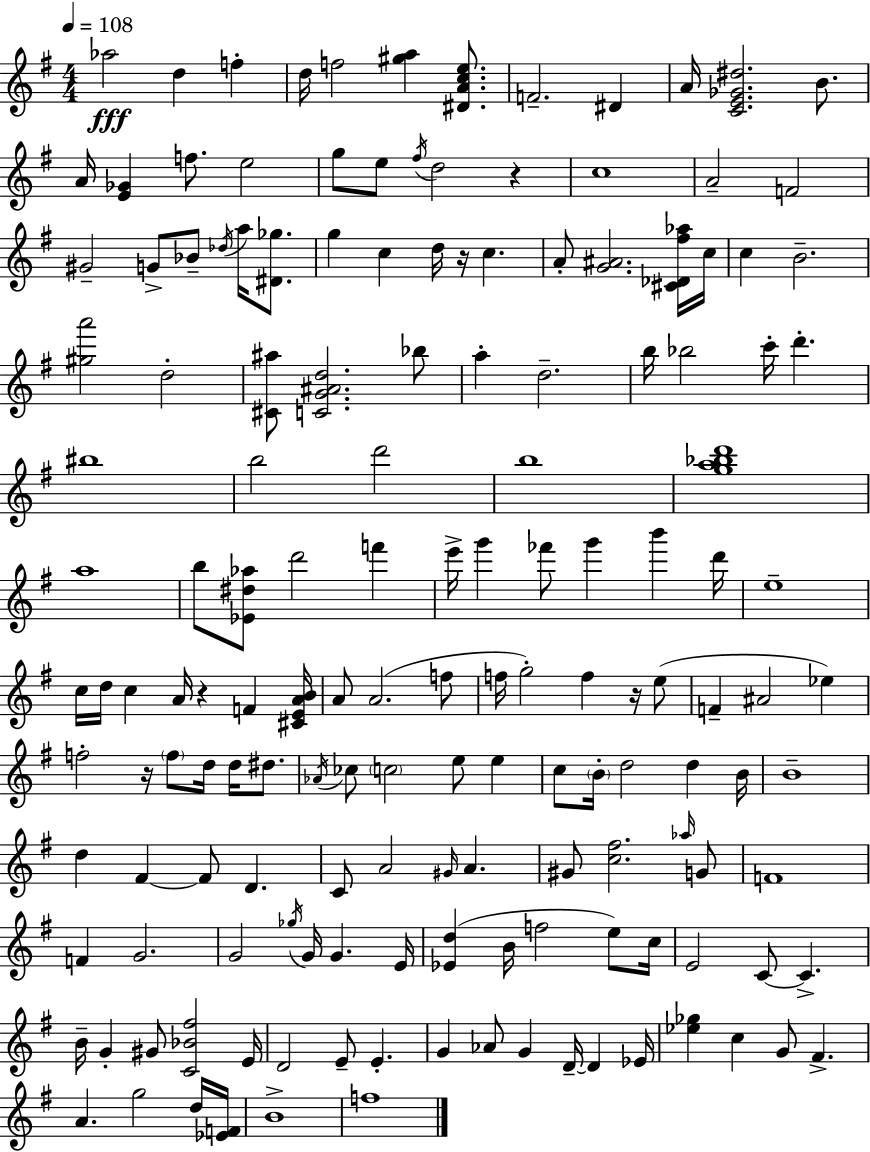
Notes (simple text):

Ab5/h D5/q F5/q D5/s F5/h [G#5,A5]/q [D#4,A4,C5,E5]/e. F4/h. D#4/q A4/s [C4,E4,Gb4,D#5]/h. B4/e. A4/s [E4,Gb4]/q F5/e. E5/h G5/e E5/e {F#5/s} D5/h R/q C5/w A4/h F4/h G#4/h G4/e Bb4/e {Db5/s} A5/s [D#4,Gb5]/e. G5/q C5/q D5/s R/s C5/q. A4/e [G4,A#4]/h. [C#4,Db4,F#5,Ab5]/s C5/s C5/q B4/h. [G#5,A6]/h D5/h [C#4,A#5]/e [C4,G4,A#4,D5]/h. Bb5/e A5/q D5/h. B5/s Bb5/h C6/s D6/q. B#5/w B5/h D6/h B5/w [G5,A5,Bb5,D6]/w A5/w B5/e [Eb4,D#5,Ab5]/e D6/h F6/q E6/s G6/q Fb6/e G6/q B6/q D6/s E5/w C5/s D5/s C5/q A4/s R/q F4/q [C#4,E4,A4,B4]/s A4/e A4/h. F5/e F5/s G5/h F5/q R/s E5/e F4/q A#4/h Eb5/q F5/h R/s F5/e D5/s D5/s D#5/e. {Ab4/s} Cb5/e C5/h E5/e E5/q C5/e B4/s D5/h D5/q B4/s B4/w D5/q F#4/q F#4/e D4/q. C4/e A4/h {G#4/s} A4/q. G#4/e [C5,F#5]/h. {Ab5/s} G4/e F4/w F4/q G4/h. G4/h {Gb5/s} G4/s G4/q. E4/s [Eb4,D5]/q B4/s F5/h E5/e C5/s E4/h C4/e C4/q. B4/s G4/q G#4/e [C4,Bb4,F#5]/h E4/s D4/h E4/e E4/q. G4/q Ab4/e G4/q D4/s D4/q Eb4/s [Eb5,Gb5]/q C5/q G4/e F#4/q. A4/q. G5/h D5/s [Eb4,F4]/s B4/w F5/w